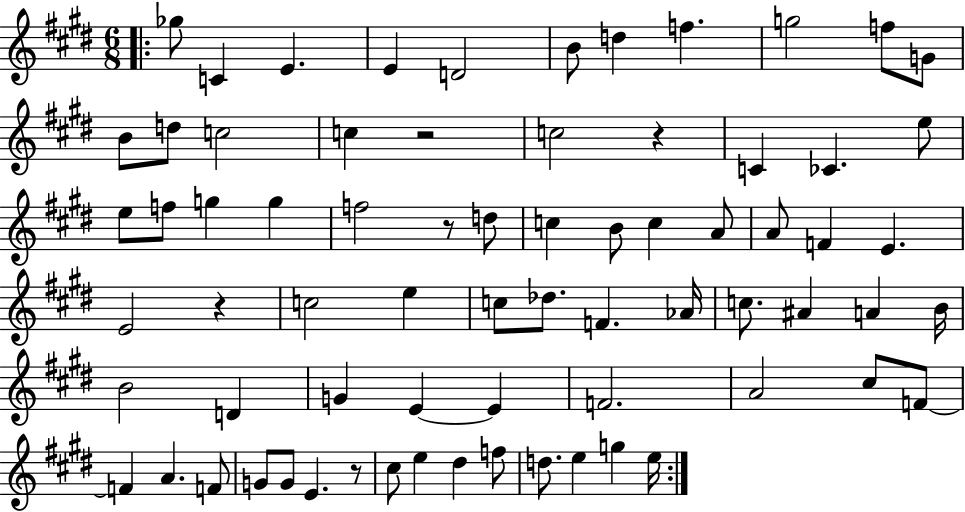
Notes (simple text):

Gb5/e C4/q E4/q. E4/q D4/h B4/e D5/q F5/q. G5/h F5/e G4/e B4/e D5/e C5/h C5/q R/h C5/h R/q C4/q Cb4/q. E5/e E5/e F5/e G5/q G5/q F5/h R/e D5/e C5/q B4/e C5/q A4/e A4/e F4/q E4/q. E4/h R/q C5/h E5/q C5/e Db5/e. F4/q. Ab4/s C5/e. A#4/q A4/q B4/s B4/h D4/q G4/q E4/q E4/q F4/h. A4/h C#5/e F4/e F4/q A4/q. F4/e G4/e G4/e E4/q. R/e C#5/e E5/q D#5/q F5/e D5/e. E5/q G5/q E5/s